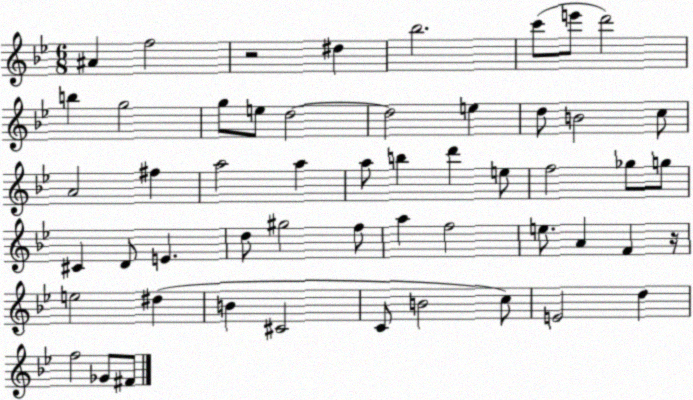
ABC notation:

X:1
T:
M:6/8
L:1/8
K:Bb
^A2 f4 | z4 ^d2 | b6 | (c' =e' d'4) |
=b2 g4 | g =e d4- | d4 =e2 | d =B4 c |
A4 ^f2 | a4 a2 | a =b2 d'2 =e | f4 _g =g |
^C2 D =E3 | d ^g4 f | a2 f4 | =e3/2 A2 F2 z/2 |
=e4 (^d2 | =B2 ^C4 | C =B4 c) | =E4 d2 |
f4 _G ^F |]